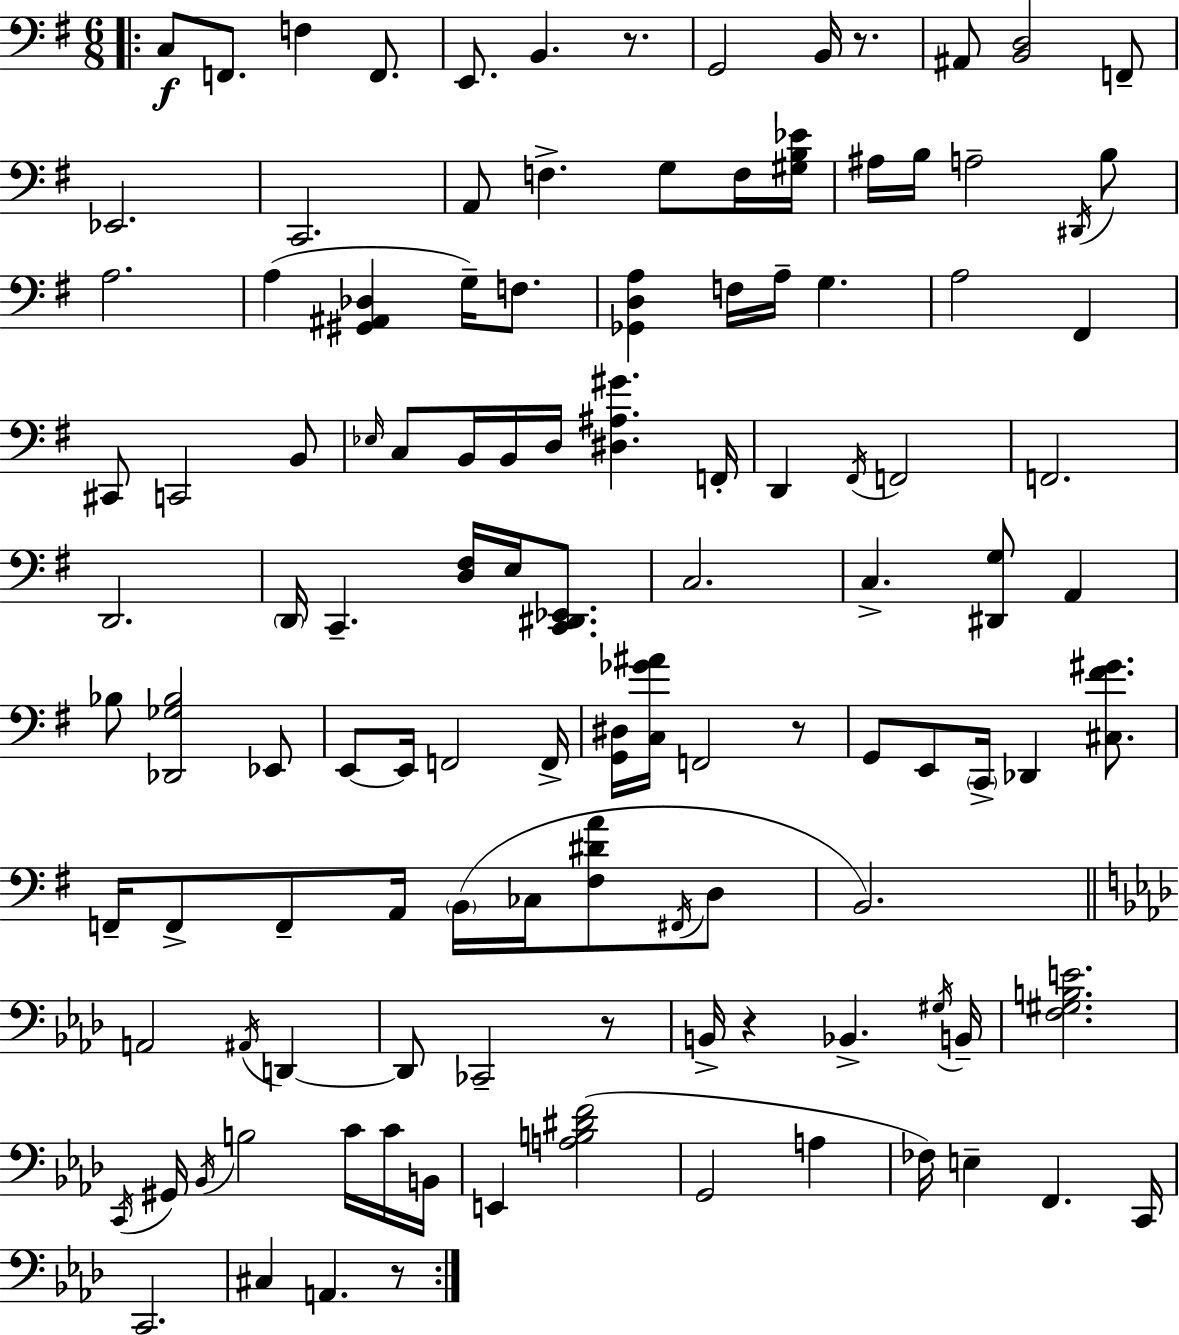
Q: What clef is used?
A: bass